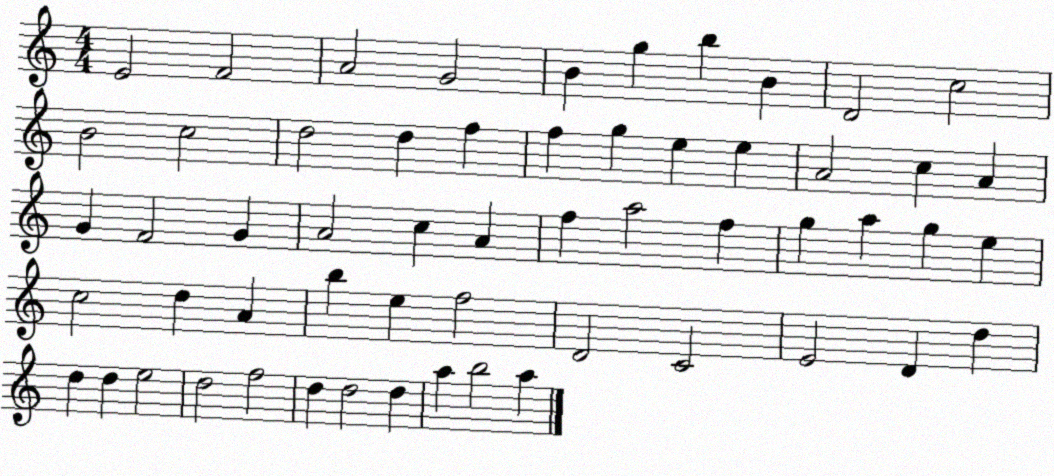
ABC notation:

X:1
T:
M:4/4
L:1/8
K:C
E4 F4 | A4 G4 | B2 g2 b2 B2 | D4 c4 |
B4 c4 | d4 d2 f2 | f2 g2 e2 e2 | A4 c2 A2 |
G2 F4 G2 | A4 c2 A2 | f2 a4 f2 | g2 a2 g2 e2 |
c4 d2 A2 | b2 e2 f4 | D4 C4 | E4 D2 d2 |
d2 d2 e4 | d4 f4 | d2 d4 d2 | a2 b4 a2 |]